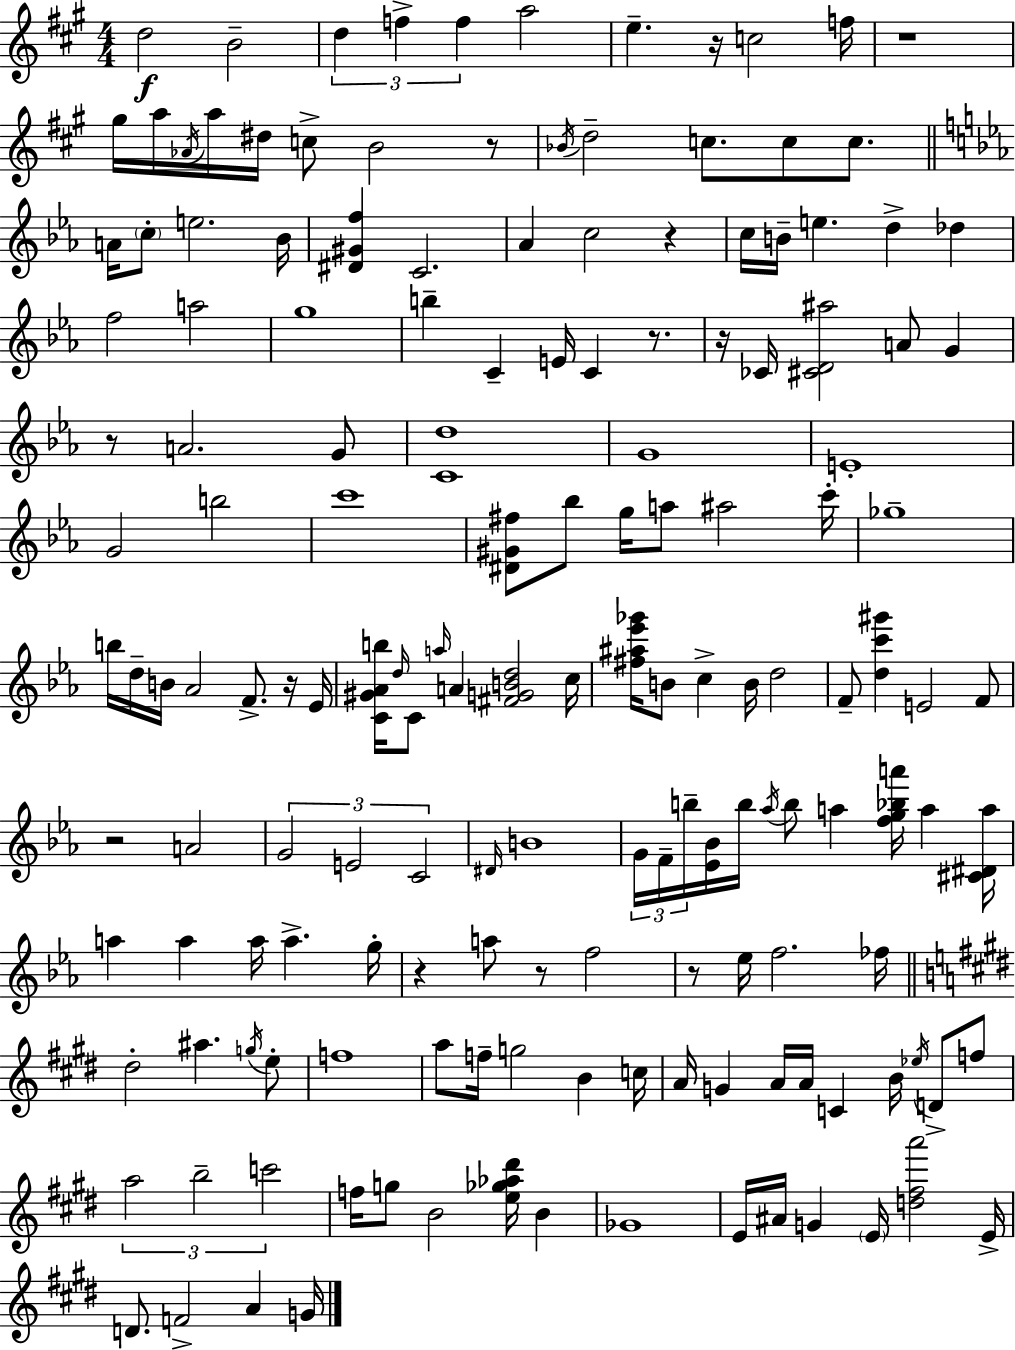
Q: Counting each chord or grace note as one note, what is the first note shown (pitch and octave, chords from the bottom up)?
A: D5